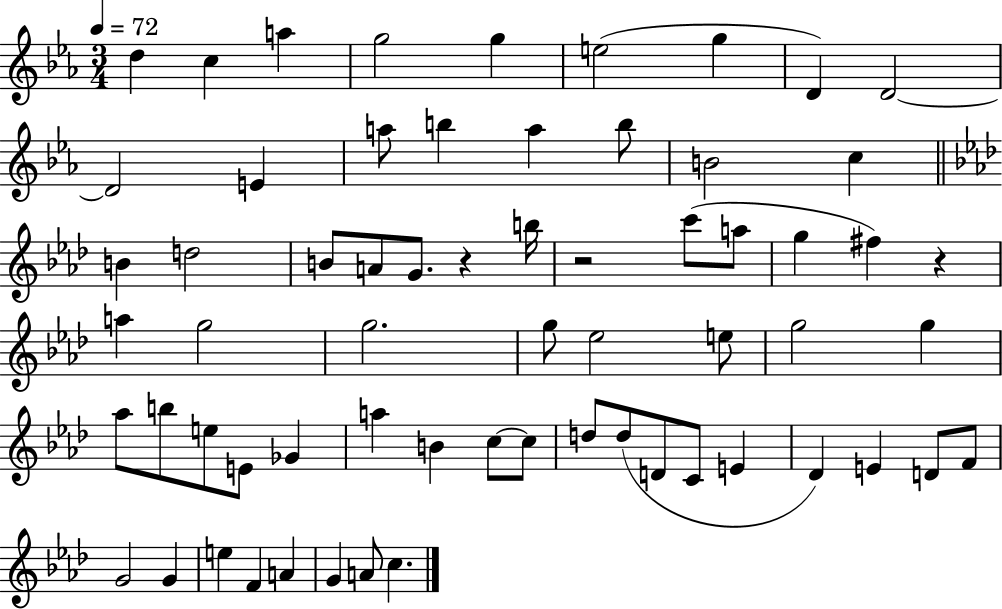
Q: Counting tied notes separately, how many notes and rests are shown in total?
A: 64